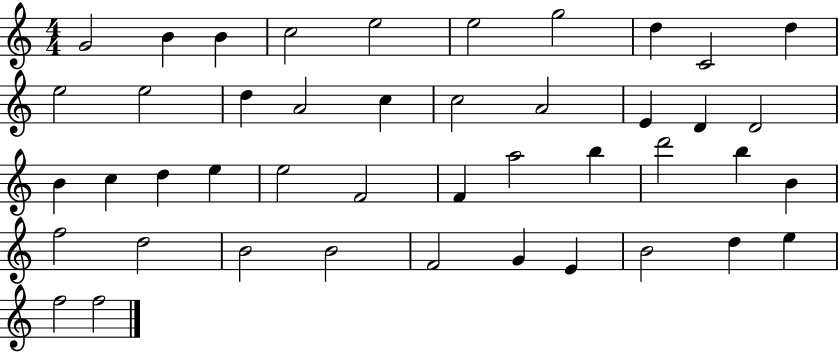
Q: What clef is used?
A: treble